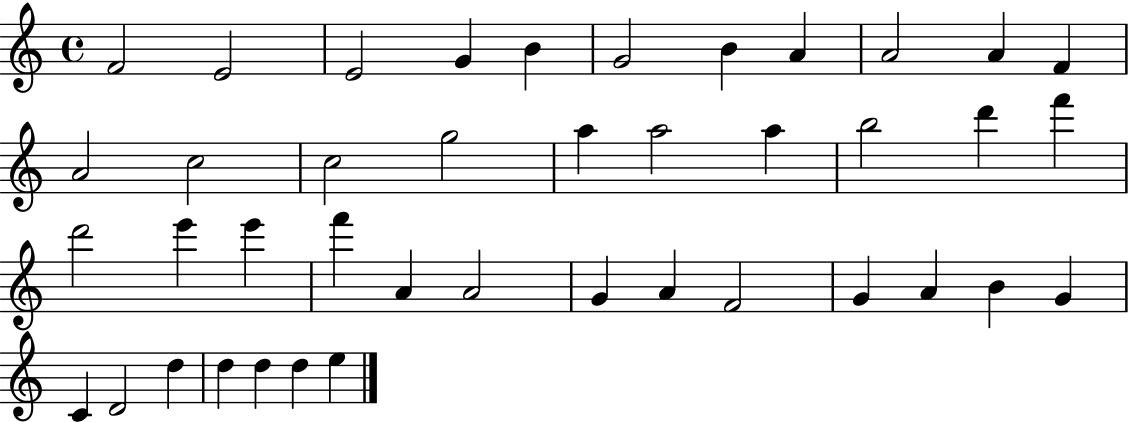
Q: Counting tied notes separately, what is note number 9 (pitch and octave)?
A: A4